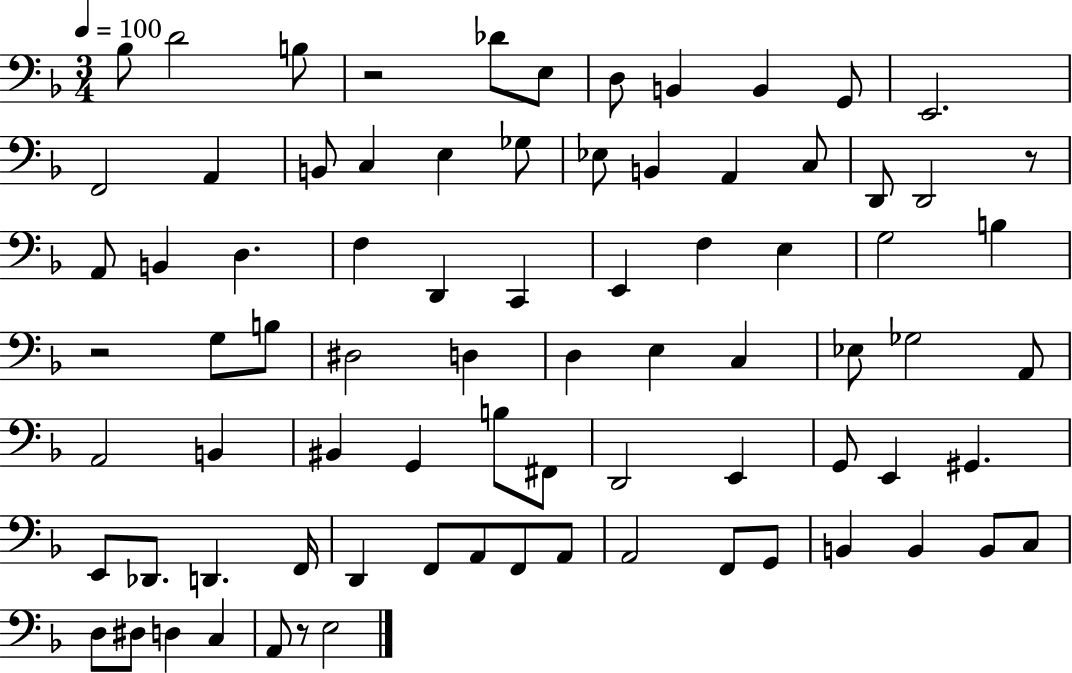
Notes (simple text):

Bb3/e D4/h B3/e R/h Db4/e E3/e D3/e B2/q B2/q G2/e E2/h. F2/h A2/q B2/e C3/q E3/q Gb3/e Eb3/e B2/q A2/q C3/e D2/e D2/h R/e A2/e B2/q D3/q. F3/q D2/q C2/q E2/q F3/q E3/q G3/h B3/q R/h G3/e B3/e D#3/h D3/q D3/q E3/q C3/q Eb3/e Gb3/h A2/e A2/h B2/q B#2/q G2/q B3/e F#2/e D2/h E2/q G2/e E2/q G#2/q. E2/e Db2/e. D2/q. F2/s D2/q F2/e A2/e F2/e A2/e A2/h F2/e G2/e B2/q B2/q B2/e C3/e D3/e D#3/e D3/q C3/q A2/e R/e E3/h